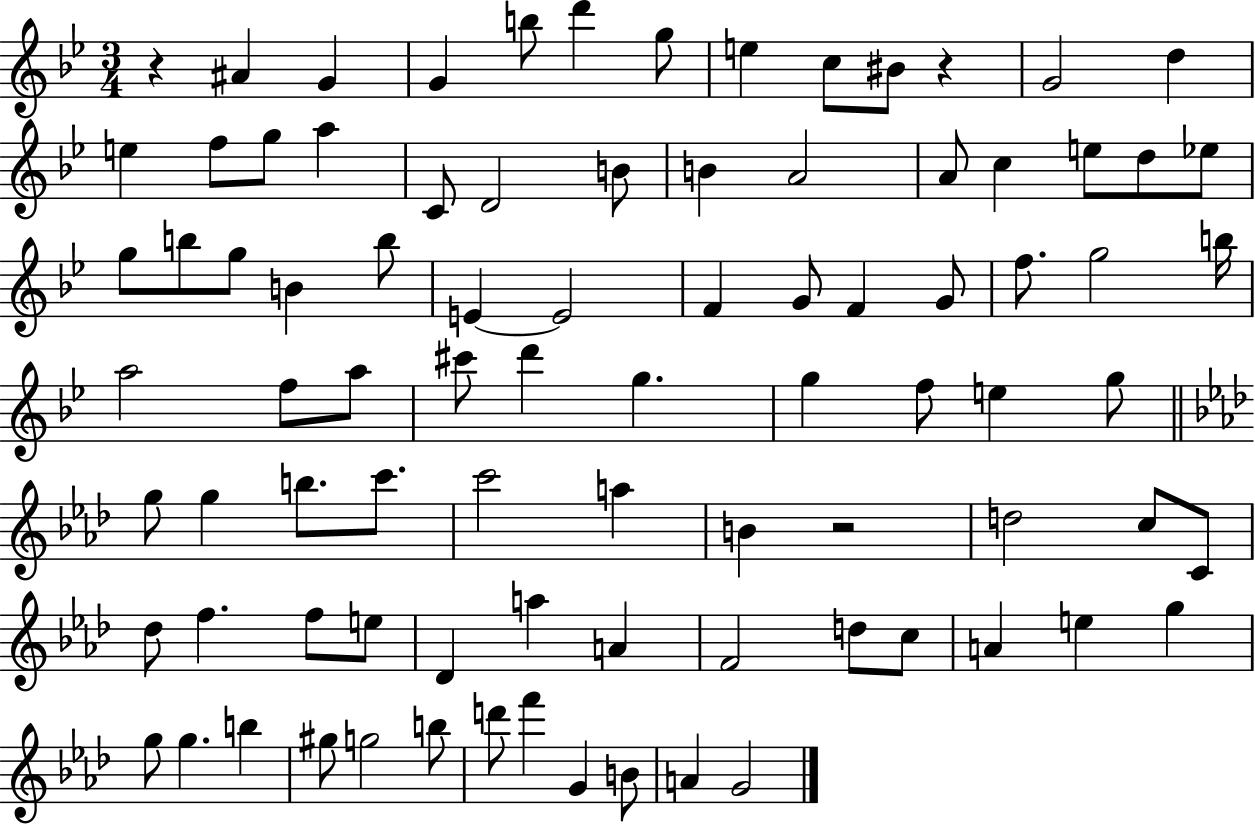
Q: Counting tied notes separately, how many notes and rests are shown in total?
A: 87